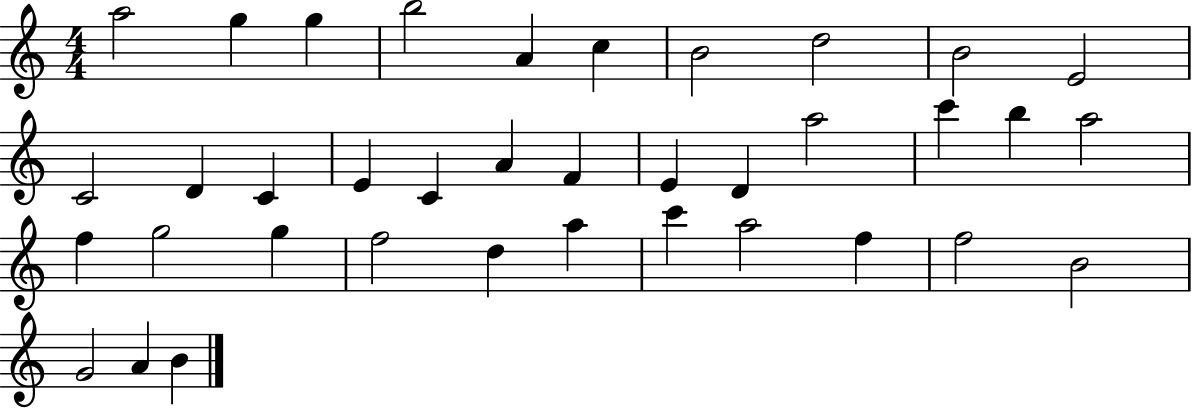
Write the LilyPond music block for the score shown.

{
  \clef treble
  \numericTimeSignature
  \time 4/4
  \key c \major
  a''2 g''4 g''4 | b''2 a'4 c''4 | b'2 d''2 | b'2 e'2 | \break c'2 d'4 c'4 | e'4 c'4 a'4 f'4 | e'4 d'4 a''2 | c'''4 b''4 a''2 | \break f''4 g''2 g''4 | f''2 d''4 a''4 | c'''4 a''2 f''4 | f''2 b'2 | \break g'2 a'4 b'4 | \bar "|."
}